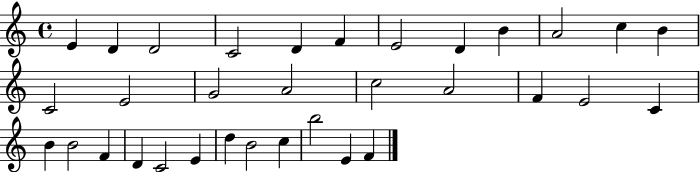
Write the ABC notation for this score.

X:1
T:
M:C
L:1/8
K:C
E2 D2 D4 | C4 D2 F2 | E4 D2 B2 | A4 c2 B2 |
C4 E4 | G4 A4 | c4 A4 | F2 E4 C2 |
B2 B4 F2 | D2 C4 E2 | d2 B4 c2 | b4 E2 F2 |]